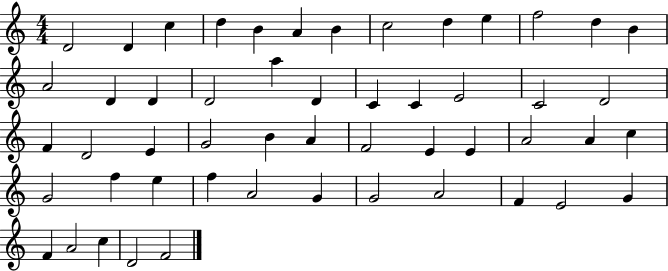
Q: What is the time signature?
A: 4/4